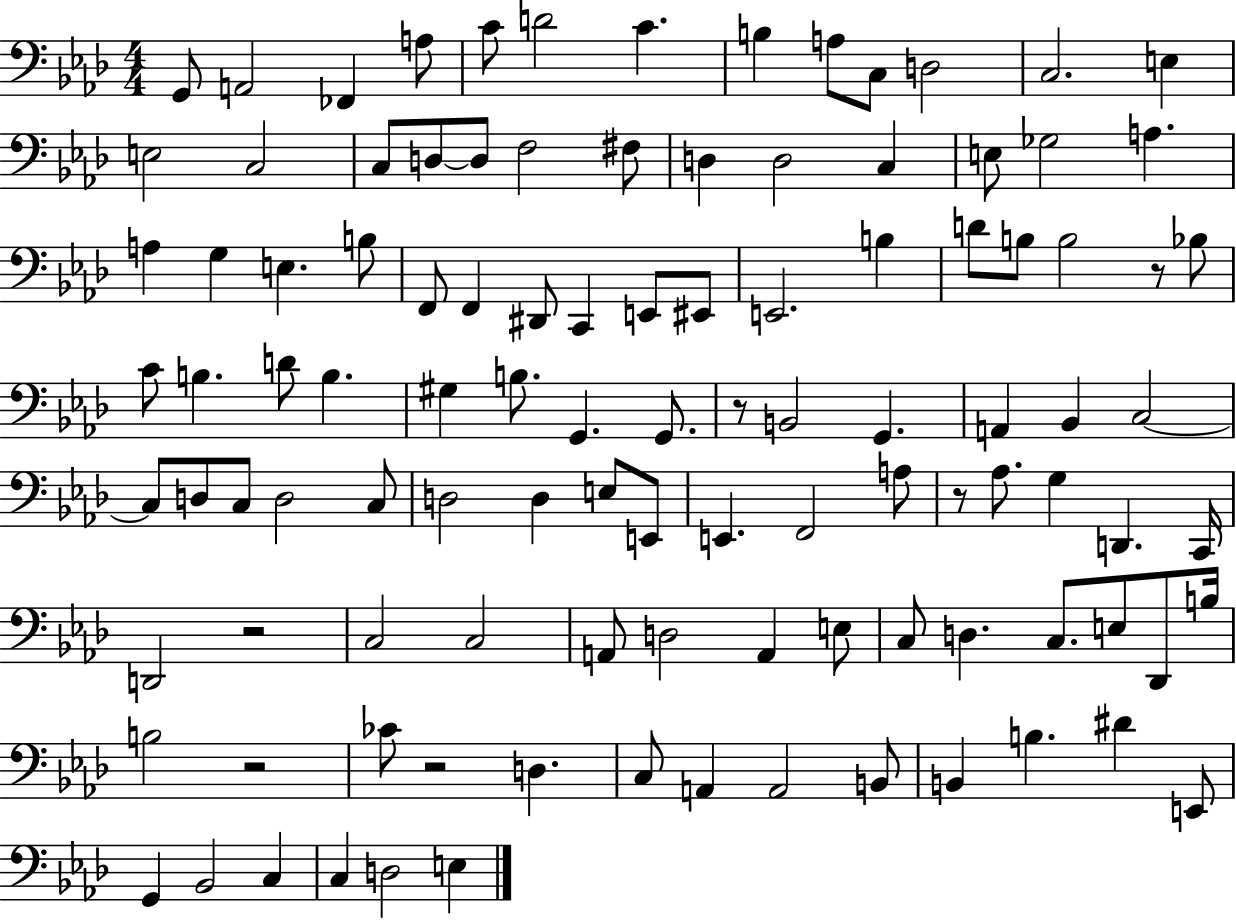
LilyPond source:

{
  \clef bass
  \numericTimeSignature
  \time 4/4
  \key aes \major
  g,8 a,2 fes,4 a8 | c'8 d'2 c'4. | b4 a8 c8 d2 | c2. e4 | \break e2 c2 | c8 d8~ d8 f2 fis8 | d4 d2 c4 | e8 ges2 a4. | \break a4 g4 e4. b8 | f,8 f,4 dis,8 c,4 e,8 eis,8 | e,2. b4 | d'8 b8 b2 r8 bes8 | \break c'8 b4. d'8 b4. | gis4 b8. g,4. g,8. | r8 b,2 g,4. | a,4 bes,4 c2~ | \break c8 d8 c8 d2 c8 | d2 d4 e8 e,8 | e,4. f,2 a8 | r8 aes8. g4 d,4. c,16 | \break d,2 r2 | c2 c2 | a,8 d2 a,4 e8 | c8 d4. c8. e8 des,8 b16 | \break b2 r2 | ces'8 r2 d4. | c8 a,4 a,2 b,8 | b,4 b4. dis'4 e,8 | \break g,4 bes,2 c4 | c4 d2 e4 | \bar "|."
}